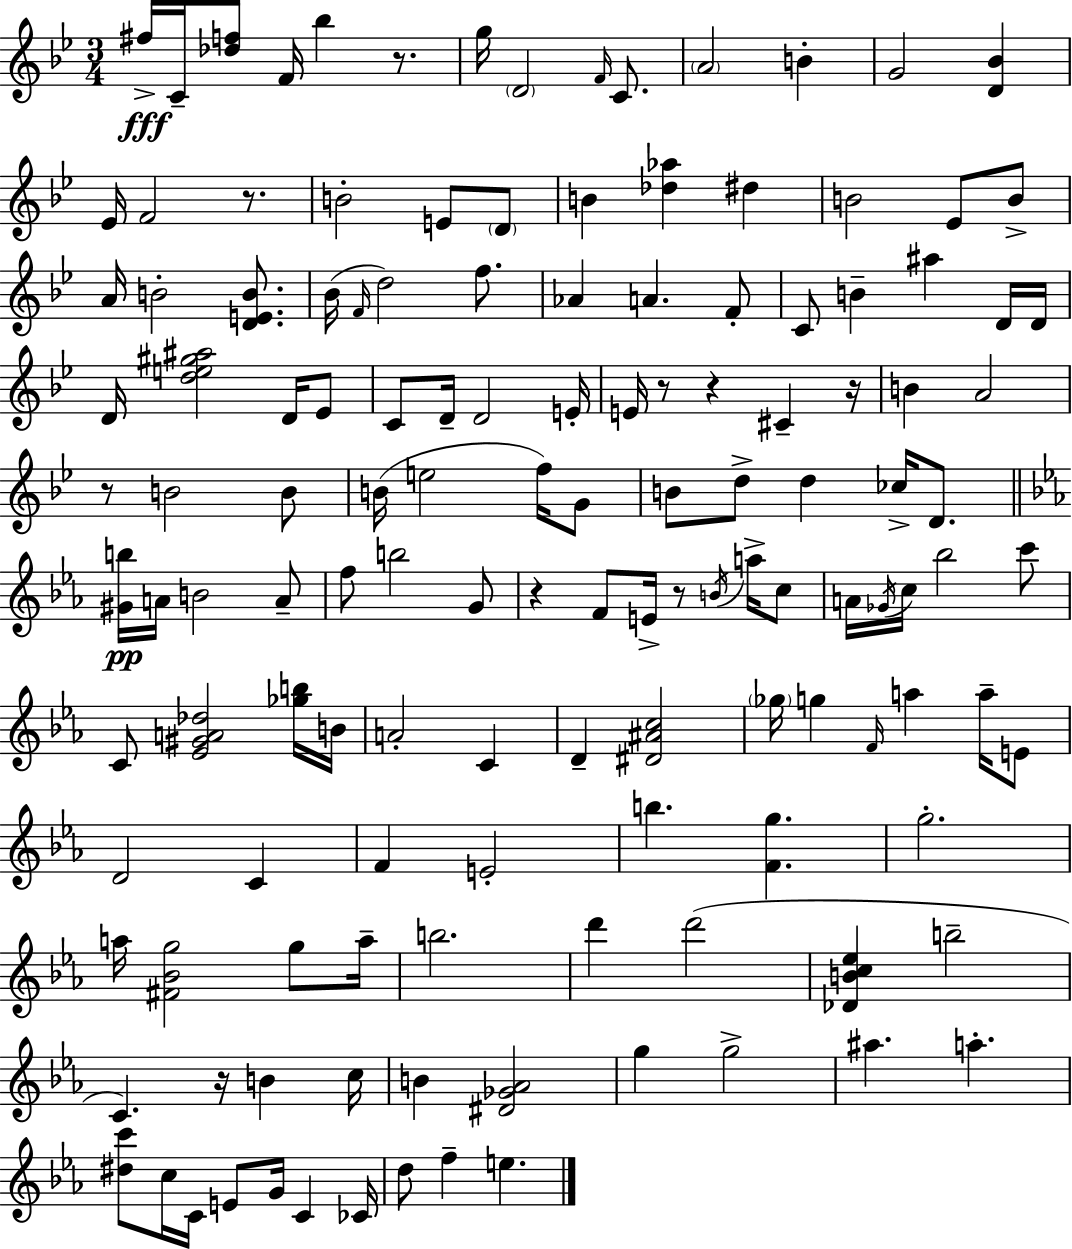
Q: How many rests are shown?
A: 9